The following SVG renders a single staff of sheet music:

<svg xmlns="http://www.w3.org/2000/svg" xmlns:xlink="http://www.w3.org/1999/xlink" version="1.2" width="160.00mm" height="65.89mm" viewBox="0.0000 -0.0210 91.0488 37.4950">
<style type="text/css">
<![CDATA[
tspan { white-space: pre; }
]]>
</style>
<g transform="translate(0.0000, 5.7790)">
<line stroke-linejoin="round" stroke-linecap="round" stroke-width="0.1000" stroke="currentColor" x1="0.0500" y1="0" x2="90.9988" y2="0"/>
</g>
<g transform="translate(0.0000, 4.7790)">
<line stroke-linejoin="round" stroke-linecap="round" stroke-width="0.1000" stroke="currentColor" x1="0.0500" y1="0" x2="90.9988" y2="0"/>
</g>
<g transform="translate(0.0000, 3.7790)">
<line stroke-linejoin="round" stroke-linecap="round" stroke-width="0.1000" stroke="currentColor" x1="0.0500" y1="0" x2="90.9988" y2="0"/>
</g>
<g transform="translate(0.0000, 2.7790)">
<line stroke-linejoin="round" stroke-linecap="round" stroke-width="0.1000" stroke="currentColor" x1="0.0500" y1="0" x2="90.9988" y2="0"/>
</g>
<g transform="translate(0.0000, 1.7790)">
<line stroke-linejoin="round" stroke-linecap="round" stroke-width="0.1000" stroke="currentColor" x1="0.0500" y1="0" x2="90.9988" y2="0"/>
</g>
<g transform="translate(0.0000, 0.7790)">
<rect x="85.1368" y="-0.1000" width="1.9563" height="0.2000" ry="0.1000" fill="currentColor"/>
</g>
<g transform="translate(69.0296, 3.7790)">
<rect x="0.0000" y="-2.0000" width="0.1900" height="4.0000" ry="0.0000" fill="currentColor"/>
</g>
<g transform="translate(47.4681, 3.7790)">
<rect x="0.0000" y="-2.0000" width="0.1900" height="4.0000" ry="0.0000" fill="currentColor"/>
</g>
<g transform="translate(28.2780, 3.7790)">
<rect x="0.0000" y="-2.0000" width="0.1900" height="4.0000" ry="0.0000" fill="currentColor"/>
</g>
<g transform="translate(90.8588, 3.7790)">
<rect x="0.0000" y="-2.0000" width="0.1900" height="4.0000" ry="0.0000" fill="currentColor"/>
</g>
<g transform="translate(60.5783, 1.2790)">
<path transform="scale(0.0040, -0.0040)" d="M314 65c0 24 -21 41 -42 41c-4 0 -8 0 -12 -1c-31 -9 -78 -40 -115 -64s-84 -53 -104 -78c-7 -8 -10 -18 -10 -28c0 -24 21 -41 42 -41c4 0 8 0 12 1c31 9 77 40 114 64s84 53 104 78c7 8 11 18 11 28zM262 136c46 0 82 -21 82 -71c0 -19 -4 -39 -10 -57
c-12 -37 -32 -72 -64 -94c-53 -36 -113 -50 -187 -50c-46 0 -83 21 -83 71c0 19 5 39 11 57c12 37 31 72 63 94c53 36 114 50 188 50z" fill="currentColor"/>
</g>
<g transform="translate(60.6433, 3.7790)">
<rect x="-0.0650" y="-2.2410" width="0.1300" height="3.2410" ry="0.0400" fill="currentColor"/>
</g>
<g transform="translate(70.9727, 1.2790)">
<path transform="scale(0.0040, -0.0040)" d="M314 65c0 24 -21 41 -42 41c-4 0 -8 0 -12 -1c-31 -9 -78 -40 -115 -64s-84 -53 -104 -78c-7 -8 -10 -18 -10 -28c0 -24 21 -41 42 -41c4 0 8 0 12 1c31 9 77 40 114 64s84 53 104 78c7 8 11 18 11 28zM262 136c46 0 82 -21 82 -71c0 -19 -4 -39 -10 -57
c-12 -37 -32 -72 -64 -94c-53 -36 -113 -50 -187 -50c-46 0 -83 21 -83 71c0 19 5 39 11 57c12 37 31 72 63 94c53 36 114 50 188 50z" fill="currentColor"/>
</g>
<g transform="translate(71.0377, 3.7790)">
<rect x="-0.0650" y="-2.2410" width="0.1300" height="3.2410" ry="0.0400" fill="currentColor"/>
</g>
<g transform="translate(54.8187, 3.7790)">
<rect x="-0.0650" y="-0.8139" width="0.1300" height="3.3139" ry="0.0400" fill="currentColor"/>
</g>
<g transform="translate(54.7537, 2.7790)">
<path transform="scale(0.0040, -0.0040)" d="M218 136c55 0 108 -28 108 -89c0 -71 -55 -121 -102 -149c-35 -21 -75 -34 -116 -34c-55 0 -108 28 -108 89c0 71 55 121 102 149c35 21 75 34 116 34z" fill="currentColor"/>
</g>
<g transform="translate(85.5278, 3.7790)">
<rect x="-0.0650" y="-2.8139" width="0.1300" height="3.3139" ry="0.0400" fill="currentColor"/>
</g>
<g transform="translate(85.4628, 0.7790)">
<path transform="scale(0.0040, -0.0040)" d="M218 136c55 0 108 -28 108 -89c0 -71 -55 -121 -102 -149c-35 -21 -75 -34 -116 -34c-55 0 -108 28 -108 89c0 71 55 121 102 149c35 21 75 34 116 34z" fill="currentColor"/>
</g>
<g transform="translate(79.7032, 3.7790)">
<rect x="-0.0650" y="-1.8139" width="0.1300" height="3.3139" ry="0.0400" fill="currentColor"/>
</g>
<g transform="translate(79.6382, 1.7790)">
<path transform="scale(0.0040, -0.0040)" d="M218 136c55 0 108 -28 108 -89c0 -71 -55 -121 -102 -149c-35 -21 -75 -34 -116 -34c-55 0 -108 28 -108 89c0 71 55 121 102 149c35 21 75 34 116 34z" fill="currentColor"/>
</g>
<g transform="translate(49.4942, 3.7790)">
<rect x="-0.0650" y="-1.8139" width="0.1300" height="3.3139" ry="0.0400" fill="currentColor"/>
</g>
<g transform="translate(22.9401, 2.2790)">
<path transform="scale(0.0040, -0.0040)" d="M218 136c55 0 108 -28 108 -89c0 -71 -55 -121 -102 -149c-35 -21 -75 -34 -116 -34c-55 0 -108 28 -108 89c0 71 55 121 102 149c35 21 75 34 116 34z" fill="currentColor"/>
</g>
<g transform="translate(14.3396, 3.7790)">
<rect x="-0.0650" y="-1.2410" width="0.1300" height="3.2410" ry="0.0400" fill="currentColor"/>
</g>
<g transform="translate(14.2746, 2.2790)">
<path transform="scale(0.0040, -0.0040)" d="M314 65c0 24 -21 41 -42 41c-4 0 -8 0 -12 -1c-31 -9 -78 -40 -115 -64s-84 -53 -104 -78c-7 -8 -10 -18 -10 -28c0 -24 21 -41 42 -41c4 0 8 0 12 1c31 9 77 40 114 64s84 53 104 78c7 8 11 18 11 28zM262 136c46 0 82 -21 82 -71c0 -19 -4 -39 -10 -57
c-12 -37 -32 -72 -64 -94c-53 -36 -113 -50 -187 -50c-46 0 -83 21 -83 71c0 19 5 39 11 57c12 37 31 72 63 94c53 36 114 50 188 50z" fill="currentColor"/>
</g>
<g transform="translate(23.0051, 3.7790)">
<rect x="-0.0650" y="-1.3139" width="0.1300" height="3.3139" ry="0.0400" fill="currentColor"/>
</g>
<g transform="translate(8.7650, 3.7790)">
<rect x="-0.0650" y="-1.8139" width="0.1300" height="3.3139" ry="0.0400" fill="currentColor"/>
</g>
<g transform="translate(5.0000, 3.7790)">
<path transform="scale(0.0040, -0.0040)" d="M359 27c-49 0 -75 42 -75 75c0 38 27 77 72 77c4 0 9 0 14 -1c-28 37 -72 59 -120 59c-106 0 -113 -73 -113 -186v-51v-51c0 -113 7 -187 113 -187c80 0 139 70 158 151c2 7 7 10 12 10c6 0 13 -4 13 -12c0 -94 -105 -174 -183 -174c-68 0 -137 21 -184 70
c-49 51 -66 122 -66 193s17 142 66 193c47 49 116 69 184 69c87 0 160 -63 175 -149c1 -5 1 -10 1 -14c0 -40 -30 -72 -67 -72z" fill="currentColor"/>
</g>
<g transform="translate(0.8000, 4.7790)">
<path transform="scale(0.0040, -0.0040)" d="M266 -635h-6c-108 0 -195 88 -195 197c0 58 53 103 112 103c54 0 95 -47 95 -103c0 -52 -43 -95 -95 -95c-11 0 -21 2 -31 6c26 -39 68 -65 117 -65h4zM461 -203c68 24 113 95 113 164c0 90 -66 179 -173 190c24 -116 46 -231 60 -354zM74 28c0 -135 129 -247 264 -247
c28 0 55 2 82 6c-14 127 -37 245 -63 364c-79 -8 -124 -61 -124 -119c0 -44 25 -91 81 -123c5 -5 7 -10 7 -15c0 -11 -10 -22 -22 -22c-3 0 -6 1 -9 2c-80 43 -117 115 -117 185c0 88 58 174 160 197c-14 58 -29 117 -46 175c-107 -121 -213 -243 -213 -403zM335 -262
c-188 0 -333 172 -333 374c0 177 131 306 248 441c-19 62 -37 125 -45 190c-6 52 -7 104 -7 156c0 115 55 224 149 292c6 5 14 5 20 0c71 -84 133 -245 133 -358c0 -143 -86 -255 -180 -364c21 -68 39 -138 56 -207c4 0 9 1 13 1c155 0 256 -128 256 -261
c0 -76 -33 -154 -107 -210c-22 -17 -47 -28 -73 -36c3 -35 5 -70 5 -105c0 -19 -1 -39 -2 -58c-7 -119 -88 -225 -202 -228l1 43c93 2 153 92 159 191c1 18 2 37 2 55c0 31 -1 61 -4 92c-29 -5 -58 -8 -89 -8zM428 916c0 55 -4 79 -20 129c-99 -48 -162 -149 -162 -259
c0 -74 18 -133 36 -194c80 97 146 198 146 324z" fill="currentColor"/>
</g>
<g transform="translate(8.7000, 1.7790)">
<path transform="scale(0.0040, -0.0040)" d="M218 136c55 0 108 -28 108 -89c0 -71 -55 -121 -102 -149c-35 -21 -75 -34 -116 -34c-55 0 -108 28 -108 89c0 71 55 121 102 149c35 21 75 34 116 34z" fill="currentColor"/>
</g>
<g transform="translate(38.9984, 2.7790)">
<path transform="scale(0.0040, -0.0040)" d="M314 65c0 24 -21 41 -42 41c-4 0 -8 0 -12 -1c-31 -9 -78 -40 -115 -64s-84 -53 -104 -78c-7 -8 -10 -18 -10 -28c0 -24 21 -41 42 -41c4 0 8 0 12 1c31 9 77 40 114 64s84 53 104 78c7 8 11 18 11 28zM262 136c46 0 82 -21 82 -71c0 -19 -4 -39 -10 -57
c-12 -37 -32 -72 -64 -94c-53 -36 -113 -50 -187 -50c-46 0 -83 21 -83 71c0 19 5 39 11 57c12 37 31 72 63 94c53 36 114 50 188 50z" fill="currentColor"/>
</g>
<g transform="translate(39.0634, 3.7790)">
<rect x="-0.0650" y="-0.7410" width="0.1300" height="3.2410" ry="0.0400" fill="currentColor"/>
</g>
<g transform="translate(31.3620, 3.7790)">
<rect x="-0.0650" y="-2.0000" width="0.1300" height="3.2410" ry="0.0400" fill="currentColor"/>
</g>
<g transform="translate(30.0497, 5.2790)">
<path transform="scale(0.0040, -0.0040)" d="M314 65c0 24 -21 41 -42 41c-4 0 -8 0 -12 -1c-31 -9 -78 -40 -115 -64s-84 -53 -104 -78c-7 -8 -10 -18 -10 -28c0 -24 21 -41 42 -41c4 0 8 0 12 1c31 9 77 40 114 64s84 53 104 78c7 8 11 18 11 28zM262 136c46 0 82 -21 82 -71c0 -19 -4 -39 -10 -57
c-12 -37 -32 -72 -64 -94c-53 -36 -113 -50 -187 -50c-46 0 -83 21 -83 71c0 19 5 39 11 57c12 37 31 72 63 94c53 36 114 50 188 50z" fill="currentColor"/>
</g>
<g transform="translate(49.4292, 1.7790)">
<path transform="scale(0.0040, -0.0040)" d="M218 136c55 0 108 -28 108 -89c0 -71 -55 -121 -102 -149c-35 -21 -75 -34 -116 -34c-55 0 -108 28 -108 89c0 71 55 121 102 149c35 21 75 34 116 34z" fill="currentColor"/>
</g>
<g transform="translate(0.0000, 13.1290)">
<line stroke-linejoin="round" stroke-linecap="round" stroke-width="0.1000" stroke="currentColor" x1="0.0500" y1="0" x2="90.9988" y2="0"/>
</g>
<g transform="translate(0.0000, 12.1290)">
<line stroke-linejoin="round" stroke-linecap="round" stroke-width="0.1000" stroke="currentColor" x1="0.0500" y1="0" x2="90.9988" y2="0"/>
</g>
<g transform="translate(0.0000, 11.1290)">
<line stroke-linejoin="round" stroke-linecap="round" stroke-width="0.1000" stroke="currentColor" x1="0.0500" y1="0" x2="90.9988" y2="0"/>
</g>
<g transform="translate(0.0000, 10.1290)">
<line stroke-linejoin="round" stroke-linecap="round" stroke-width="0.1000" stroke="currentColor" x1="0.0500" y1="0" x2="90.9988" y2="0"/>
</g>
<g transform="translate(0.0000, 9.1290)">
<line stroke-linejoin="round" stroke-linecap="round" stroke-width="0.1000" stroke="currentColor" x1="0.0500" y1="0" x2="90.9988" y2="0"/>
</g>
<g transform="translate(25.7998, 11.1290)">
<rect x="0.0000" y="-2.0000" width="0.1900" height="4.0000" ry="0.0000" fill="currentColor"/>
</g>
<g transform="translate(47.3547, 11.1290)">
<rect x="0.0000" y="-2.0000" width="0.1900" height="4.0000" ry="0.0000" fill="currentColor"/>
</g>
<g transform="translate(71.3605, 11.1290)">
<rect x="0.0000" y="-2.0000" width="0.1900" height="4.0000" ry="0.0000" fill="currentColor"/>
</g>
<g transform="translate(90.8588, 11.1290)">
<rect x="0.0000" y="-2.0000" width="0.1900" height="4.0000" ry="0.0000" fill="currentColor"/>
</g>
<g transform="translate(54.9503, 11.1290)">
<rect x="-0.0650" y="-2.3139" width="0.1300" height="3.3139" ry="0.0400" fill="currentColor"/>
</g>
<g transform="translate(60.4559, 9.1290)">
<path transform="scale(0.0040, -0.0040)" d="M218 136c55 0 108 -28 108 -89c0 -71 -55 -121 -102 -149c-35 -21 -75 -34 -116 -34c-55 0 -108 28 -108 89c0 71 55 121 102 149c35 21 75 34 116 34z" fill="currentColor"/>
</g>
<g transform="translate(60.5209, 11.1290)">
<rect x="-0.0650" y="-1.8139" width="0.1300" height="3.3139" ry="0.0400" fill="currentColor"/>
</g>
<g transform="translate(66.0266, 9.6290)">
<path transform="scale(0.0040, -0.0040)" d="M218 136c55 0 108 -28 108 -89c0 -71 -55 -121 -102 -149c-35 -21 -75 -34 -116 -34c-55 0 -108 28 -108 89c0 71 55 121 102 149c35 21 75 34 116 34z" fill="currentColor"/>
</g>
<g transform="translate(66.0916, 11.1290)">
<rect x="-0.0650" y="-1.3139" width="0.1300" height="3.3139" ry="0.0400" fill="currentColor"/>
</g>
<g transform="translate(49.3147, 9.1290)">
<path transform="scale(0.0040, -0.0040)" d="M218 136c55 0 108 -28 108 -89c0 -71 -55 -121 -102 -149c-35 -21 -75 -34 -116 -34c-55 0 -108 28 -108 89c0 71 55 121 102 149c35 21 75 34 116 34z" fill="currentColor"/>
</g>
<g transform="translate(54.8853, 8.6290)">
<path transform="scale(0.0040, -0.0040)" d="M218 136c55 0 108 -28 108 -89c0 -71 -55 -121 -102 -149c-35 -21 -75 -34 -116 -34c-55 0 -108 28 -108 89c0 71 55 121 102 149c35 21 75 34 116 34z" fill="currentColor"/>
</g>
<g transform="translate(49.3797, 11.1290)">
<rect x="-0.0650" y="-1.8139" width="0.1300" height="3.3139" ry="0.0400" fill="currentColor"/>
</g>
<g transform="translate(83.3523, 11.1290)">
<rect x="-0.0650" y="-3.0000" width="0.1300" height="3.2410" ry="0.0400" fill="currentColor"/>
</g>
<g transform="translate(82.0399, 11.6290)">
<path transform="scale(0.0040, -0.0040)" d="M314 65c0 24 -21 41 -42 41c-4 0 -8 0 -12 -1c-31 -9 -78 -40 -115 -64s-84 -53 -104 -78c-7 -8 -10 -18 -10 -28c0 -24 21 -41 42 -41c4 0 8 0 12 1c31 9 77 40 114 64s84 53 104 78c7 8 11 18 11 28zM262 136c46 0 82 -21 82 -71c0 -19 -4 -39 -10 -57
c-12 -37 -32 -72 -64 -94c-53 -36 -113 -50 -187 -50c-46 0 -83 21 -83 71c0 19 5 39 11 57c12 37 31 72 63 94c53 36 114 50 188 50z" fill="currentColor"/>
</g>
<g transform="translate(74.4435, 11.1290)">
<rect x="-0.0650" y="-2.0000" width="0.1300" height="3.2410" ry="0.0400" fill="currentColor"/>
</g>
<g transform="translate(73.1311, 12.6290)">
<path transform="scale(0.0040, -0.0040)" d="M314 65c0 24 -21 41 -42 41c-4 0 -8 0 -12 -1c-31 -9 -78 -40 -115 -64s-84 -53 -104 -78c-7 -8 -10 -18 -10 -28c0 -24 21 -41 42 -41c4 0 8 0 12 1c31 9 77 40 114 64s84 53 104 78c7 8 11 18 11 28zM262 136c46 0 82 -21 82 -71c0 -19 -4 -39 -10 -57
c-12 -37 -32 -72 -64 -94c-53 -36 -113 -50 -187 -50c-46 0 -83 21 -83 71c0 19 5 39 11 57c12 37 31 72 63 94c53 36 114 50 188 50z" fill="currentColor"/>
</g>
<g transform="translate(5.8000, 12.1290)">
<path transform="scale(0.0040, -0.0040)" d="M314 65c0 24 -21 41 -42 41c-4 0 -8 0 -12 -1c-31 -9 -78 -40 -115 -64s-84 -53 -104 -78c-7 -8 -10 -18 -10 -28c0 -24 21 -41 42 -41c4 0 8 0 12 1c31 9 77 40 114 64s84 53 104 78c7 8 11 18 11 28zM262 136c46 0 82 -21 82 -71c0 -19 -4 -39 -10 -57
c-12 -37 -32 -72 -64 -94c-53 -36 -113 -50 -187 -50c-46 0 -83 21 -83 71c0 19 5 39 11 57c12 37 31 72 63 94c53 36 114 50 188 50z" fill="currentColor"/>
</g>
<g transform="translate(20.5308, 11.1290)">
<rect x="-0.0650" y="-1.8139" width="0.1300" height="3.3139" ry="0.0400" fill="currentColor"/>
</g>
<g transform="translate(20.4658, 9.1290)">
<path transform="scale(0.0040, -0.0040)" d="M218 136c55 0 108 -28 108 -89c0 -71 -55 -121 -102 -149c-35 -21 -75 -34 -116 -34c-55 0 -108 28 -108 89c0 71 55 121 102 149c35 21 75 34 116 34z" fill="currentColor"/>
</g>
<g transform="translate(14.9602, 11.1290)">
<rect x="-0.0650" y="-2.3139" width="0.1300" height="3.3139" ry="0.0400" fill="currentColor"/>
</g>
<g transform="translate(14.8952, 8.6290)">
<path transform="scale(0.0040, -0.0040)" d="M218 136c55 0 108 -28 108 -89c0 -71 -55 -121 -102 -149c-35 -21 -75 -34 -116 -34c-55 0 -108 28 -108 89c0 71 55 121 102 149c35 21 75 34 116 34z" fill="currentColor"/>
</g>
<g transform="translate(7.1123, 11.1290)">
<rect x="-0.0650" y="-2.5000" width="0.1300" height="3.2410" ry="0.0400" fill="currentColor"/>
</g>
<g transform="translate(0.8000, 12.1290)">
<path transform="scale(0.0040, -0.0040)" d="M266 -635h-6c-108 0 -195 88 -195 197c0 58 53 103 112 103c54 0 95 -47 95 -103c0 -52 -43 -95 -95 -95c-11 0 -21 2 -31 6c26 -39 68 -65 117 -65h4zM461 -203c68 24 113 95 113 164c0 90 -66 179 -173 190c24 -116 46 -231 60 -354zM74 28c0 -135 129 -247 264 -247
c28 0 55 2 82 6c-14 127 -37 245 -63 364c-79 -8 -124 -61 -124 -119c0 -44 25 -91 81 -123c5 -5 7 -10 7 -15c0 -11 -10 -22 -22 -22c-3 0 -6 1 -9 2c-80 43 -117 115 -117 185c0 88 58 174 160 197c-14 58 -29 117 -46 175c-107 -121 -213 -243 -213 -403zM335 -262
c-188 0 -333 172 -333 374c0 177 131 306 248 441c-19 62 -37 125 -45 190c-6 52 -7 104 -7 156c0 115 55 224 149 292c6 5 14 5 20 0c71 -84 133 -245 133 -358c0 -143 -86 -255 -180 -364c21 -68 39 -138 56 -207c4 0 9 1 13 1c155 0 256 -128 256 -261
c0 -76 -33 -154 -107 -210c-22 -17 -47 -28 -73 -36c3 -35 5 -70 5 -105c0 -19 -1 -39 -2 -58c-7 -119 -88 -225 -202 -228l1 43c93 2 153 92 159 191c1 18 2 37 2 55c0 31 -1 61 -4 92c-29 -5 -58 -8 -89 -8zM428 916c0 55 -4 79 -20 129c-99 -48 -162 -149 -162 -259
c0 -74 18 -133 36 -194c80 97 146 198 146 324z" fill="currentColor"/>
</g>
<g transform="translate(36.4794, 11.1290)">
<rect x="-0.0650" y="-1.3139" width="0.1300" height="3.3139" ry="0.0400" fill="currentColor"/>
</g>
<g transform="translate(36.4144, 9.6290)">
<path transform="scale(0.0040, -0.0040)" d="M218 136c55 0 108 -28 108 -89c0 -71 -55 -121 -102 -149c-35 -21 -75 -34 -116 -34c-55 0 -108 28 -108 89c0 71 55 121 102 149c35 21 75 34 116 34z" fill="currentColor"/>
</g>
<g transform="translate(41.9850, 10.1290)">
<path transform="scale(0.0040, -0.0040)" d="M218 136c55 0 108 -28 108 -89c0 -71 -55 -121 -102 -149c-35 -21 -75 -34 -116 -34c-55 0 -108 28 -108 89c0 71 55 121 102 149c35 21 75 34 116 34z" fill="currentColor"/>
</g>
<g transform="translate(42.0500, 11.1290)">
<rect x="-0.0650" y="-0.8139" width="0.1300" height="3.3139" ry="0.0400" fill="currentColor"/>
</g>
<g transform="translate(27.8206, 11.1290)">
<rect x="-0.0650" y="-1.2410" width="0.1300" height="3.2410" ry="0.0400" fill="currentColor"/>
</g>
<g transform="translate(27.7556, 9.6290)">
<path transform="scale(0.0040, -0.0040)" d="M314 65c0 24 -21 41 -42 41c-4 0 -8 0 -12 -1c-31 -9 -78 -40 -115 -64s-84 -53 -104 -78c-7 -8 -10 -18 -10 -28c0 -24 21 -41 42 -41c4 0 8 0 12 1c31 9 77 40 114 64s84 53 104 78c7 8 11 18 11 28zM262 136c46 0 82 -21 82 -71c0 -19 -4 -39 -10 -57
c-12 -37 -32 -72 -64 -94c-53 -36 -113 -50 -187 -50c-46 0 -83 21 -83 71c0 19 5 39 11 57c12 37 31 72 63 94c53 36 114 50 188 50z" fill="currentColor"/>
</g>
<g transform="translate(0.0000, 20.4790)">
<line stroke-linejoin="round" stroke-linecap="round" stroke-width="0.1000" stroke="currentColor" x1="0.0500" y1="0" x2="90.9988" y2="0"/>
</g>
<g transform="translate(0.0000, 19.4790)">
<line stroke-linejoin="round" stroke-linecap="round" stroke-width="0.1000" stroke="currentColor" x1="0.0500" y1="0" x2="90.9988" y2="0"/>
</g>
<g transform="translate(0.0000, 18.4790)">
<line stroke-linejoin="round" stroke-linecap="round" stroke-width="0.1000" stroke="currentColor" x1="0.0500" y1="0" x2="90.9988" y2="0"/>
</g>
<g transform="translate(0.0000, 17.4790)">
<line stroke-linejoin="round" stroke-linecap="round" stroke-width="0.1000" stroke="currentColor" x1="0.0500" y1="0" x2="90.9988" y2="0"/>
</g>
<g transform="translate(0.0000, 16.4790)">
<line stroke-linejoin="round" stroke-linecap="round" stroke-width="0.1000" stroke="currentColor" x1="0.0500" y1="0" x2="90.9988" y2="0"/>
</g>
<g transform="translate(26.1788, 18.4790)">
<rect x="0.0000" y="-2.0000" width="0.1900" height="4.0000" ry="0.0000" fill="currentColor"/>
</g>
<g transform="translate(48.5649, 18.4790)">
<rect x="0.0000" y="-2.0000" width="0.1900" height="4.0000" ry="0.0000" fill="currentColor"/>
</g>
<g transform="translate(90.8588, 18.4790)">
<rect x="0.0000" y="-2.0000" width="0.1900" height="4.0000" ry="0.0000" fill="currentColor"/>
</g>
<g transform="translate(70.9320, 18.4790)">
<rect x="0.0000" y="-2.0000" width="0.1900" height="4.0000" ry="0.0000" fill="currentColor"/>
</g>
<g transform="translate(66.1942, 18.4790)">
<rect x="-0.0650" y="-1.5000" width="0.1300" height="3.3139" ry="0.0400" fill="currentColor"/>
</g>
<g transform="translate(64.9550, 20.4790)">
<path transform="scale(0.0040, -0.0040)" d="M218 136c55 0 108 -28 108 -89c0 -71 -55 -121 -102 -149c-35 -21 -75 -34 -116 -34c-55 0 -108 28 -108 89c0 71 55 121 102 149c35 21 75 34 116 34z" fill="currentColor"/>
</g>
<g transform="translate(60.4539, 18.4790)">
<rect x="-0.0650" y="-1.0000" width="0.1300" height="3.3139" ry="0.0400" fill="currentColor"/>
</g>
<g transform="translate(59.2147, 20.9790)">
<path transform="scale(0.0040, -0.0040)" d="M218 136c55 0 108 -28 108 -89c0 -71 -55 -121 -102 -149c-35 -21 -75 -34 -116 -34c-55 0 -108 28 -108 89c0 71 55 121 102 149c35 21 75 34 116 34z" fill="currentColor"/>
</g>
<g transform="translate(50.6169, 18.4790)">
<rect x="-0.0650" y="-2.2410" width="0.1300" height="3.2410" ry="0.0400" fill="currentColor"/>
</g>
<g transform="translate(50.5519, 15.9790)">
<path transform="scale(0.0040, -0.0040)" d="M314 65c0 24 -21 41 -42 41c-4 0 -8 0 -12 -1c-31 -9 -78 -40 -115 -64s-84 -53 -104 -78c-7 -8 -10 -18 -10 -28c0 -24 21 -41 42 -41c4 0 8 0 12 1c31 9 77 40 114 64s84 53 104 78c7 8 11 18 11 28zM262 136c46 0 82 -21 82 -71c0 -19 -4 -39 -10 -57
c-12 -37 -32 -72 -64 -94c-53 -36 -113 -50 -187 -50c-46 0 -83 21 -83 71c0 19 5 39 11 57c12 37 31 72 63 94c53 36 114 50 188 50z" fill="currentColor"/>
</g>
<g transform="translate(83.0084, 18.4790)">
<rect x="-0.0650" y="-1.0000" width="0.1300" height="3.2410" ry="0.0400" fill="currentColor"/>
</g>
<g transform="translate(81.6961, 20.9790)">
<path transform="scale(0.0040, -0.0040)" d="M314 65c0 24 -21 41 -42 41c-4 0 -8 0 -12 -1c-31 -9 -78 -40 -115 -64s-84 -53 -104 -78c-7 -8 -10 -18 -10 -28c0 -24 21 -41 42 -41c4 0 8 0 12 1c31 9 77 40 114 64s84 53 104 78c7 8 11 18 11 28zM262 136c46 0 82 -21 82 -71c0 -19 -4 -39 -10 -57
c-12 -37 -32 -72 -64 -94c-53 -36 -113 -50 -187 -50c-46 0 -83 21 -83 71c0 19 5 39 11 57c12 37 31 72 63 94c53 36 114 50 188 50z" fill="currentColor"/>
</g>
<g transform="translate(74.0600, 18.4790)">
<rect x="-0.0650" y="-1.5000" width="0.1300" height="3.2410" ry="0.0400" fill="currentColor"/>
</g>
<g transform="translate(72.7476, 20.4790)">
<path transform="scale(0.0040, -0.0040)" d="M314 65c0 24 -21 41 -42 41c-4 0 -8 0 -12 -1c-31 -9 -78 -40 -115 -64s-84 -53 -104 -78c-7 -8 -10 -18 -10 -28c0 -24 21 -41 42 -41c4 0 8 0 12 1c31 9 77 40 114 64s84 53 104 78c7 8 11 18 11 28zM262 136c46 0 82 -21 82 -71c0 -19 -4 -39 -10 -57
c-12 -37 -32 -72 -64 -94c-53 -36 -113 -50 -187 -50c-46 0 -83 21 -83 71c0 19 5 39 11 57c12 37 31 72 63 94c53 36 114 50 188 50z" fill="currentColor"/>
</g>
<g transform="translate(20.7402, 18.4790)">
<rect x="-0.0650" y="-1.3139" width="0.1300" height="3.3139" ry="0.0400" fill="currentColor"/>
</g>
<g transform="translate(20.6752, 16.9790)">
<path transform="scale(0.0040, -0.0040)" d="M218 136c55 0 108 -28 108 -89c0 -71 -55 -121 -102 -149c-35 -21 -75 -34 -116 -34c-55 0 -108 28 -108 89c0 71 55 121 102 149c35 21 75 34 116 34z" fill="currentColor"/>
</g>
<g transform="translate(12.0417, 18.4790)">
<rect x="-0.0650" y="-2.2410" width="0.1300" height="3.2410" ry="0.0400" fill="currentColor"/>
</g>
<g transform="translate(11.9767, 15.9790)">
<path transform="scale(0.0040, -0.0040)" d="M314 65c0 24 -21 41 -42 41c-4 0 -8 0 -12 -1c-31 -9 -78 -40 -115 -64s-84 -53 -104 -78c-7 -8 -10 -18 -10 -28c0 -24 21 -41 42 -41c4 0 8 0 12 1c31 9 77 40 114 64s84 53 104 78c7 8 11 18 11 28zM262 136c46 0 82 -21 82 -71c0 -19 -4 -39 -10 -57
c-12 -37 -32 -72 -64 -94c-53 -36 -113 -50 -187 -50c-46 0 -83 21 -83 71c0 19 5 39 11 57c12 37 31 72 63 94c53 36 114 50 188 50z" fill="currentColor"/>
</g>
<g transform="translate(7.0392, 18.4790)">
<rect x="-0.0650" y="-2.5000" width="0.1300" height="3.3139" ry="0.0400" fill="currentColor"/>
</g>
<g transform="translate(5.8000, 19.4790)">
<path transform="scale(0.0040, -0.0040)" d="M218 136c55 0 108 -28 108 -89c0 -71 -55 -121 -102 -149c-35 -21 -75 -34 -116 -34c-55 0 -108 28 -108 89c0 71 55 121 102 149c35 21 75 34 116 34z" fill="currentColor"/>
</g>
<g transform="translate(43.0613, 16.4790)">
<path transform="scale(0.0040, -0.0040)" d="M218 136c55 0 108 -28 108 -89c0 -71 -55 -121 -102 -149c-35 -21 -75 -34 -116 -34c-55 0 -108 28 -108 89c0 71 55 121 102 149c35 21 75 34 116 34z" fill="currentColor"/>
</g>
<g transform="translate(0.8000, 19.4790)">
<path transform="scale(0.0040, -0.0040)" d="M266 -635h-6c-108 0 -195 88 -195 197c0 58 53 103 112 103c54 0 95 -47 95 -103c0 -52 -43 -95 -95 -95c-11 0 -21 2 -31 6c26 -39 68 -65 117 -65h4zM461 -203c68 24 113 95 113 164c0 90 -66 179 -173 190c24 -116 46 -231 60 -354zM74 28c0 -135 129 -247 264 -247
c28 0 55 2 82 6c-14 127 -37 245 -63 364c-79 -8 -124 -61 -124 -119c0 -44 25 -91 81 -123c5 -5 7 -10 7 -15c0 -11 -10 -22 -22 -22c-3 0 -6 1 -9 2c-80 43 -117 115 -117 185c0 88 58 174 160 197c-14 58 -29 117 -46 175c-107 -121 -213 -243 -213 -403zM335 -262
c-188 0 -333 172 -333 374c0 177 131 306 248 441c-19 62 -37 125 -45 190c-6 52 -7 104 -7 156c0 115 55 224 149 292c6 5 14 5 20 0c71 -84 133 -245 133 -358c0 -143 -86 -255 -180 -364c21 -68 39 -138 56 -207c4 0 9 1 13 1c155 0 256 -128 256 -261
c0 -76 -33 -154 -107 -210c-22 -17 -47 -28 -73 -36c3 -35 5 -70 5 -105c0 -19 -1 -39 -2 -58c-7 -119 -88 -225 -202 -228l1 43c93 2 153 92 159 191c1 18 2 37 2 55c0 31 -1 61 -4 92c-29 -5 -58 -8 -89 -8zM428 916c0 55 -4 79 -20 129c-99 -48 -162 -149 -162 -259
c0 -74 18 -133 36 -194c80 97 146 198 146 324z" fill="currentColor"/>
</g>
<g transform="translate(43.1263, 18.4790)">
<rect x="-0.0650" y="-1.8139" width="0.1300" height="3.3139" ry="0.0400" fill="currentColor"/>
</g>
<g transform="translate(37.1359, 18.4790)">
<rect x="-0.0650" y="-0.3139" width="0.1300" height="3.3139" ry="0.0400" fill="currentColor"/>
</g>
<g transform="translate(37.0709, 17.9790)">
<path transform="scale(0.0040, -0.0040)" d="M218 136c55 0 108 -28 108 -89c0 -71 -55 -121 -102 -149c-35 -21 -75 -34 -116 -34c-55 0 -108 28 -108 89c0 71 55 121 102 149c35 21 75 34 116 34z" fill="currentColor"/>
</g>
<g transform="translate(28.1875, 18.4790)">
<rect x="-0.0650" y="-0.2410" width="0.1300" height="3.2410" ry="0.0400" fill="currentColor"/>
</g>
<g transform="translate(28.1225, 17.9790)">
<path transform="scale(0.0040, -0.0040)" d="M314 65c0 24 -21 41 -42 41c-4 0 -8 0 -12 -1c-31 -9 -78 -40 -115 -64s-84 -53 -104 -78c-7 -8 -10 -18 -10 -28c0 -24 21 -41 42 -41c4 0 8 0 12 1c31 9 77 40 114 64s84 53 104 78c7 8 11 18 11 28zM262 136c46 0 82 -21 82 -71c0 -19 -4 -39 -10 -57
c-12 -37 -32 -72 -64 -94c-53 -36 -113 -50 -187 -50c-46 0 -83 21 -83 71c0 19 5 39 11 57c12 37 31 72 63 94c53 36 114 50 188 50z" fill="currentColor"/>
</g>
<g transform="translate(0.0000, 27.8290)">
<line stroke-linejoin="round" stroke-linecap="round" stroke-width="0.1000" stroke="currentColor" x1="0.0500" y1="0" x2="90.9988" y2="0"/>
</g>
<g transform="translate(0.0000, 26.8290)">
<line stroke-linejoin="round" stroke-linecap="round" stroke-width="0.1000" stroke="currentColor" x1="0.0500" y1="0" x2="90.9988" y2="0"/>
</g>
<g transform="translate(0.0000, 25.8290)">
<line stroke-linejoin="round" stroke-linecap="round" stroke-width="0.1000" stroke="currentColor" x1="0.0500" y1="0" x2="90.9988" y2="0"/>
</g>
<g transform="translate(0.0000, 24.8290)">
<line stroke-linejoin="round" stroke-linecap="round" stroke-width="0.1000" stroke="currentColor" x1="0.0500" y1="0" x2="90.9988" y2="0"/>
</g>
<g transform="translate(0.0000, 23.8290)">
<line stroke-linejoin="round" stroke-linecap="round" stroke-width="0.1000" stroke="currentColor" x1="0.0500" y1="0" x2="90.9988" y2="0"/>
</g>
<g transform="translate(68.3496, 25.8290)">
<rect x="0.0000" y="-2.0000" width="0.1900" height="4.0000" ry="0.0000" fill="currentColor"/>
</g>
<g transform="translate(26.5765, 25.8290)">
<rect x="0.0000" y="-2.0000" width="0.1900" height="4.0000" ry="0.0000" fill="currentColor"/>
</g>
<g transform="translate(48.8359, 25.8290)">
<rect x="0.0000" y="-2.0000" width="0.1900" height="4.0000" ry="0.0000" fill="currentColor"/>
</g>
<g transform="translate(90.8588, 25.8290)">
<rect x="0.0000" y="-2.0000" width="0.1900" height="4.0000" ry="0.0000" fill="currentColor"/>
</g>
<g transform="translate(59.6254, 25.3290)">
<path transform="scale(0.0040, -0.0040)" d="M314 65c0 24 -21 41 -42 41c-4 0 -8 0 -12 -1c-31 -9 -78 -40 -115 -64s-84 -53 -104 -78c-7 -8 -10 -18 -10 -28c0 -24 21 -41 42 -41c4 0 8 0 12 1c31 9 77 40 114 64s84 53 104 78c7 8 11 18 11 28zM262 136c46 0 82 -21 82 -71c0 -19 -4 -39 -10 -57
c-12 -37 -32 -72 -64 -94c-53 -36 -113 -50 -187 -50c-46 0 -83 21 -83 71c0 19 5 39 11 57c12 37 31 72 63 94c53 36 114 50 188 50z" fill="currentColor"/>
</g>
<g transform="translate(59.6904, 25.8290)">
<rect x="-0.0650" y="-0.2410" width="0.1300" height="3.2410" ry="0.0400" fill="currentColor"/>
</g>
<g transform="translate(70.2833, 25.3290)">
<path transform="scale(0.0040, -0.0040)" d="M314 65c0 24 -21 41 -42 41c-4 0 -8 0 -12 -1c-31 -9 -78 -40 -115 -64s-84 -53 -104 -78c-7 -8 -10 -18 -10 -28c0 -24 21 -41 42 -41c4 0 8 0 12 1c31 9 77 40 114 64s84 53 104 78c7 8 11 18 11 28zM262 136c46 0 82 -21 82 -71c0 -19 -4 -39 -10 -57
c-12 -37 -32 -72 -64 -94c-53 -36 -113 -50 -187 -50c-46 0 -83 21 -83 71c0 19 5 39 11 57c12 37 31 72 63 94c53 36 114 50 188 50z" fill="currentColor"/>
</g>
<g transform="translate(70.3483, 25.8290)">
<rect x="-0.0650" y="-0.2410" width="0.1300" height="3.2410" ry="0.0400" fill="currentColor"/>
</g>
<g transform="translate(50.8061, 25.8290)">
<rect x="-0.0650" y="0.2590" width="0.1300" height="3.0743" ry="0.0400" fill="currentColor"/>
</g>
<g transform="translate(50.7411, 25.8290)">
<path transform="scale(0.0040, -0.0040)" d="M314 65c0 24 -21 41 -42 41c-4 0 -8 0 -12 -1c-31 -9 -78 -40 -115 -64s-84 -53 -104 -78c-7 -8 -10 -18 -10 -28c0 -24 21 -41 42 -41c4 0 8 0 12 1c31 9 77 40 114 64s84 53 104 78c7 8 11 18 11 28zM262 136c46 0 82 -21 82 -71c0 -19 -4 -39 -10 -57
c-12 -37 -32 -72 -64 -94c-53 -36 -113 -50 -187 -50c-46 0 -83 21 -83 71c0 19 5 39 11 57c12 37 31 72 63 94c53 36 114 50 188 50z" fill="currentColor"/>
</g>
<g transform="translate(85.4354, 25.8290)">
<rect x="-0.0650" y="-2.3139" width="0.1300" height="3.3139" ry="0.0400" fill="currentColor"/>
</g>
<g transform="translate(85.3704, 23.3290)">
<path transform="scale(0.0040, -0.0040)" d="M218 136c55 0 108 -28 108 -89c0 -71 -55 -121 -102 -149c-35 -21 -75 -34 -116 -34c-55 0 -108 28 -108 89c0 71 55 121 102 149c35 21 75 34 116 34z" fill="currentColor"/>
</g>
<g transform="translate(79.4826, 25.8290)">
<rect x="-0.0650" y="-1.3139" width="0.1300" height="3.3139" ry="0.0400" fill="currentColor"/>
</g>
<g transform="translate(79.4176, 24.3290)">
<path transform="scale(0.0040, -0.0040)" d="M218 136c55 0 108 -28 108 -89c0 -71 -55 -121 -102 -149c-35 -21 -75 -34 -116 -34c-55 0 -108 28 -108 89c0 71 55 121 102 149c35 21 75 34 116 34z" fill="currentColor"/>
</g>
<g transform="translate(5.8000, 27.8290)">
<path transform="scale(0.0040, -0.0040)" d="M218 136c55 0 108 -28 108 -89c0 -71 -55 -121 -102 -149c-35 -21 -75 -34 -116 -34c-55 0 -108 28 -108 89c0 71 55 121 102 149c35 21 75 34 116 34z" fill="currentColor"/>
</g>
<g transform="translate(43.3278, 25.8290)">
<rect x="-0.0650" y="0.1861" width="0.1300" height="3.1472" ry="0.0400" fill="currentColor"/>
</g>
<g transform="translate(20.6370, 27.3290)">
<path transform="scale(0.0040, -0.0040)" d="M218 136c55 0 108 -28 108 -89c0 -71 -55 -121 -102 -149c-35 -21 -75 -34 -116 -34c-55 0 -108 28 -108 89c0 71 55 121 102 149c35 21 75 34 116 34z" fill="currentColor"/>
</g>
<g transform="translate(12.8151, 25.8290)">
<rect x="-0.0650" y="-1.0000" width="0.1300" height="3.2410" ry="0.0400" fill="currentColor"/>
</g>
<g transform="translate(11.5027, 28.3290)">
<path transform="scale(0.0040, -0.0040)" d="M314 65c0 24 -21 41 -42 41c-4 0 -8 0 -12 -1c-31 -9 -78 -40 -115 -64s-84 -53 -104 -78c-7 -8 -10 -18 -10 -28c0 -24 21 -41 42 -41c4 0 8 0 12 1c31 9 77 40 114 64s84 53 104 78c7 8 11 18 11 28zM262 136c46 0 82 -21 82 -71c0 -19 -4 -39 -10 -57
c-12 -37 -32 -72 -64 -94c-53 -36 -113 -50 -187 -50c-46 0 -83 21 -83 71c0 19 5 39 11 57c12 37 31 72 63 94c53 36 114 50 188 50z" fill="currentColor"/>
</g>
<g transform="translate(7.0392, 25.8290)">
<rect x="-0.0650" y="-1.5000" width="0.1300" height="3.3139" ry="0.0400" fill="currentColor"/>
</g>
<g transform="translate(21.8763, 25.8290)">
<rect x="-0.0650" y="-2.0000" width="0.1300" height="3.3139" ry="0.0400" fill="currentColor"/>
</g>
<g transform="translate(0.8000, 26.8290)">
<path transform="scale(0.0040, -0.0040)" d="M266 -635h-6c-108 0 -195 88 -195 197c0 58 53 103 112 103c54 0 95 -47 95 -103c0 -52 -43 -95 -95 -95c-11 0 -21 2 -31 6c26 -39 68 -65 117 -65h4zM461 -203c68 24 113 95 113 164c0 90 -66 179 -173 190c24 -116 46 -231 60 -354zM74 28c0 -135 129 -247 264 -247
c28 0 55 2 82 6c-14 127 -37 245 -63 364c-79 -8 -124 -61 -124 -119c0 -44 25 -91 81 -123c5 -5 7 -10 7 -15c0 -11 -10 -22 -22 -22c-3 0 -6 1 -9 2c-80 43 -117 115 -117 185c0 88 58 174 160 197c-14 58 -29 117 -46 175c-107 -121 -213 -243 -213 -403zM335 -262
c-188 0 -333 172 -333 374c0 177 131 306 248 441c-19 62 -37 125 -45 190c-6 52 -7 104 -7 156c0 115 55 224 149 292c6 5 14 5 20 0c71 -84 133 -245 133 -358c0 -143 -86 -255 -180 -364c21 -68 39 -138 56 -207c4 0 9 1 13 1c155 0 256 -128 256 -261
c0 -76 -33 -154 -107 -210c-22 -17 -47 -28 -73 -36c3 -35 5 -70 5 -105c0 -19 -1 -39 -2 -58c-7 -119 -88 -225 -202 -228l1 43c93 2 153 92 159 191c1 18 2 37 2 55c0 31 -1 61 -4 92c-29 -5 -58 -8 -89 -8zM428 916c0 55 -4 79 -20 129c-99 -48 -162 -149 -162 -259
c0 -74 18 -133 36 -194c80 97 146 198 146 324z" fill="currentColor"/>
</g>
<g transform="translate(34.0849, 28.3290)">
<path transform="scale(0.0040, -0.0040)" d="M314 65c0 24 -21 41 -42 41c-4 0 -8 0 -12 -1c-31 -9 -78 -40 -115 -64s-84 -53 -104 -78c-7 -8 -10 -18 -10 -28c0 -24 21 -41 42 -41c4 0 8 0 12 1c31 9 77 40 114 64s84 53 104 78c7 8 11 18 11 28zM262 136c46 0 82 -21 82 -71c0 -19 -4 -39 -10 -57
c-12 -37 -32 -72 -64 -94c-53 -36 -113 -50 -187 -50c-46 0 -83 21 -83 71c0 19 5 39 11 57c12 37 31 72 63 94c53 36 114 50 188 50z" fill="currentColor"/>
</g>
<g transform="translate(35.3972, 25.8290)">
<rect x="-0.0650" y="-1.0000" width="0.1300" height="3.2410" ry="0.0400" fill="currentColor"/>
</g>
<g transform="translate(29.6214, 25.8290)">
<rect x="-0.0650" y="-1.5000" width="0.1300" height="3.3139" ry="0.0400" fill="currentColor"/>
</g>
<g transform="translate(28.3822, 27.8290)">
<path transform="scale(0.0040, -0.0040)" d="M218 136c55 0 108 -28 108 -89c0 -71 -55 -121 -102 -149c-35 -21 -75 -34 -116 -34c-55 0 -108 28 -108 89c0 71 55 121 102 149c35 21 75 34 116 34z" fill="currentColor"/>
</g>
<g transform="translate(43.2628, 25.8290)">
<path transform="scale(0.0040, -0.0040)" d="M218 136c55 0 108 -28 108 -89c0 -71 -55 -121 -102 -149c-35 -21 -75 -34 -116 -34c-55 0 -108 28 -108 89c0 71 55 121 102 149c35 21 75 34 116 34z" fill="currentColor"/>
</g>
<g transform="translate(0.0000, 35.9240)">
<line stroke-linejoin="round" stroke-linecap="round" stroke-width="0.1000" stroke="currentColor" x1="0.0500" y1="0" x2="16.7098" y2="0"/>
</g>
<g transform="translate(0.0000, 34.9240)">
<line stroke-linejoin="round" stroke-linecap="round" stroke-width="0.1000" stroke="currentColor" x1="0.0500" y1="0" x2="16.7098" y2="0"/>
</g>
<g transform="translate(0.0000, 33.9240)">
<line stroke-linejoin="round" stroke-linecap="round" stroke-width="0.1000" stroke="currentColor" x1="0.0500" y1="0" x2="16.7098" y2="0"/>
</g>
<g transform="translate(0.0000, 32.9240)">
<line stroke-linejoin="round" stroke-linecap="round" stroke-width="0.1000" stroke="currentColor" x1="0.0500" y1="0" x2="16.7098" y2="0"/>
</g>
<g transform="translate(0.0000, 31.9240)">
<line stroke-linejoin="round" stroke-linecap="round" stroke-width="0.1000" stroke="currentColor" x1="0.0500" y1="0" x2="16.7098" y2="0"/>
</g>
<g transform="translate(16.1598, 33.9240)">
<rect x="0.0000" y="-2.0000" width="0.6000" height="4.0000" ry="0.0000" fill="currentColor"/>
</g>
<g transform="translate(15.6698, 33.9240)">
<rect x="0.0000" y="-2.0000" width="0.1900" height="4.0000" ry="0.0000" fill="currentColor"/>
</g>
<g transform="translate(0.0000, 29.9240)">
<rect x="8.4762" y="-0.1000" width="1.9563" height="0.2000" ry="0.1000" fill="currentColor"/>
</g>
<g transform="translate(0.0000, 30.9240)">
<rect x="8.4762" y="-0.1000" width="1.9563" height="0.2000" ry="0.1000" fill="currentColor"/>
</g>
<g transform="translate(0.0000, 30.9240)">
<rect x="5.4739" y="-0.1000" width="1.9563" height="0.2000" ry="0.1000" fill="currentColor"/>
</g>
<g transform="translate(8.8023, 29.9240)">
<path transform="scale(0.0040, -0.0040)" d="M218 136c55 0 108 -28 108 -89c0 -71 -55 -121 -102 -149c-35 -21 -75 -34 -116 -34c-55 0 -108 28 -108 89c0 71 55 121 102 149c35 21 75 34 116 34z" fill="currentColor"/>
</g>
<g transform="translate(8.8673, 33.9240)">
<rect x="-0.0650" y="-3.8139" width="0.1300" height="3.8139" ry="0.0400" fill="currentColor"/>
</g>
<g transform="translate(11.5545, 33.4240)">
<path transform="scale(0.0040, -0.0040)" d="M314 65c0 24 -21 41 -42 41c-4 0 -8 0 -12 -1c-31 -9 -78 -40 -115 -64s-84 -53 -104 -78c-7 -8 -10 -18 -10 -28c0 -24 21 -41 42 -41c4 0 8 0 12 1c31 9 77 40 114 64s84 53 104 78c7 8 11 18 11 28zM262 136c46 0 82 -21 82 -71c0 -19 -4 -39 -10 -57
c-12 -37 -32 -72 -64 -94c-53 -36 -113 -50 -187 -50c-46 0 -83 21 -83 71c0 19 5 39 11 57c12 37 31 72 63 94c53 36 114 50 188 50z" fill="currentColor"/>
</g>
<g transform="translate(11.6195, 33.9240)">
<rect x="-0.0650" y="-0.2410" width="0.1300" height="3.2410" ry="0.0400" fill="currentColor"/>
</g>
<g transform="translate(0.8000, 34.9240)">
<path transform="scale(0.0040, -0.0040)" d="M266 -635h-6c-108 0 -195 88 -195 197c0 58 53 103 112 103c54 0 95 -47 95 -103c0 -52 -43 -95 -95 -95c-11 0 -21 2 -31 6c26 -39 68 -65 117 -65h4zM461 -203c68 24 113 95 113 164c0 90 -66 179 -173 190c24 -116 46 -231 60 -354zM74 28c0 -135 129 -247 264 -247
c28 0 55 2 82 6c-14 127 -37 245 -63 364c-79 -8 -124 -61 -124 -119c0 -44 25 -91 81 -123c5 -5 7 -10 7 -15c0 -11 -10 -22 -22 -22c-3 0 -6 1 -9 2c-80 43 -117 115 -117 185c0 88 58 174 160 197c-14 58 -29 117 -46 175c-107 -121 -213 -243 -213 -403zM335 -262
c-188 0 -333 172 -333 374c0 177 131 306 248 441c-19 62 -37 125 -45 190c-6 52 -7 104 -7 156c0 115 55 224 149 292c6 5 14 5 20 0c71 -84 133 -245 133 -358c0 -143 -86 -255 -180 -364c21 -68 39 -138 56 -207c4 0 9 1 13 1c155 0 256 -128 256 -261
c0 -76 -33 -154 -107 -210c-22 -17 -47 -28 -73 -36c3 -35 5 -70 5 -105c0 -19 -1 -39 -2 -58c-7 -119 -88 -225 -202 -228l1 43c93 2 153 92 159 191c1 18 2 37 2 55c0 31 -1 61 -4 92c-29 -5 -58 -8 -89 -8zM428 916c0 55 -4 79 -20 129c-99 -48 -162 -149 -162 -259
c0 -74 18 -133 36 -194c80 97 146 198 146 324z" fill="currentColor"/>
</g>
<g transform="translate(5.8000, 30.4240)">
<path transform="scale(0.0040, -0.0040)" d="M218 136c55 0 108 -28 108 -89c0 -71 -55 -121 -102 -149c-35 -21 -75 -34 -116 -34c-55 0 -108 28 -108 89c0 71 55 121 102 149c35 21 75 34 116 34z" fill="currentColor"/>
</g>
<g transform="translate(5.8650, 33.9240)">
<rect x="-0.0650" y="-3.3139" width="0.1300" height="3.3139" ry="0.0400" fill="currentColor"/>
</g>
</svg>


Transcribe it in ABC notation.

X:1
T:
M:C
L:1/8
K:C
f2 e4 e2 | F4 d4 | f2 d2 g4 | g4 f2 a2 |
G4 g2 f2 | e4 e2 d2 | f2 g2 f2 e2 | F4 A4 |
G2 g4 e2 | c4 c2 f2 | g4 D2 E2 | E4 D4 |
E2 D4 F2 | E2 D4 B2 | B4 c4 | c4 e2 g2 |
b2 c'2 c4 |]